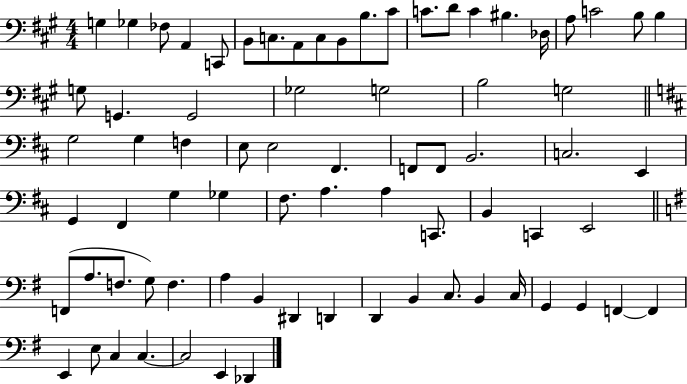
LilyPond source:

{
  \clef bass
  \numericTimeSignature
  \time 4/4
  \key a \major
  g4 ges4 fes8 a,4 c,8 | b,8 c8. a,8 c8 b,8 b8. cis'8 | c'8. d'8 c'4 bis4. des16 | a8 c'2 b8 b4 | \break g8 g,4. g,2 | ges2 g2 | b2 g2 | \bar "||" \break \key b \minor g2 g4 f4 | e8 e2 fis,4. | f,8 f,8 b,2. | c2. e,4 | \break g,4 fis,4 g4 ges4 | fis8. a4. a4 c,8. | b,4 c,4 e,2 | \bar "||" \break \key e \minor f,8( a8. f8. g8) f4. | a4 b,4 dis,4 d,4 | d,4 b,4 c8. b,4 c16 | g,4 g,4 f,4~ f,4 | \break e,4 e8 c4 c4.~ | c2 e,4 des,4 | \bar "|."
}